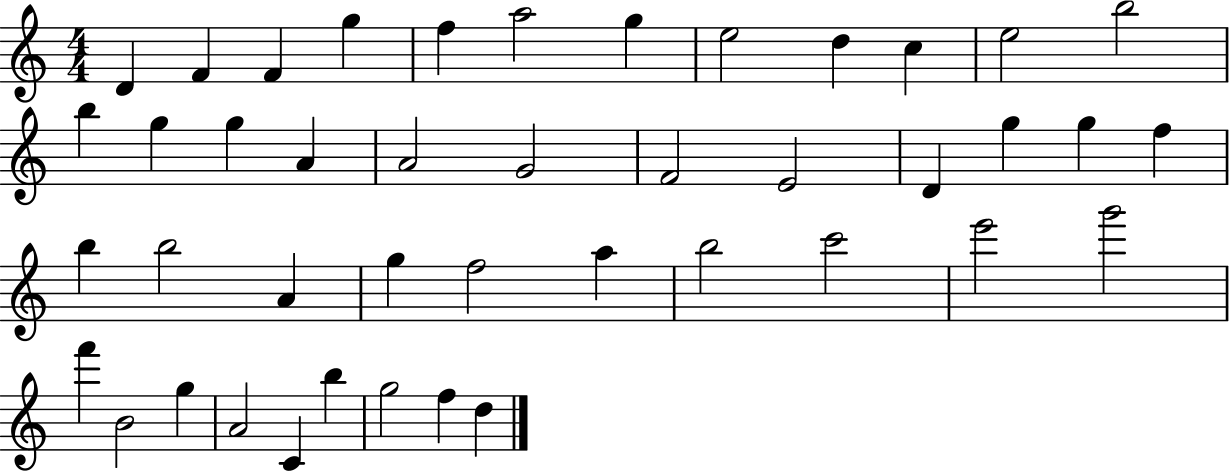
X:1
T:
M:4/4
L:1/8
K:C
D2 F2 F2 g2 | f2 a4 g2 | e4 d2 c2 | e4 b4 |
b2 g2 g2 A2 | A4 G4 | F4 E4 | D2 g2 g2 f2 |
b2 b4 A2 | g2 f4 a2 | b4 c'4 | e'4 g'4 |
f'2 B4 g2 | A4 C2 b2 | g4 f2 d2 |]